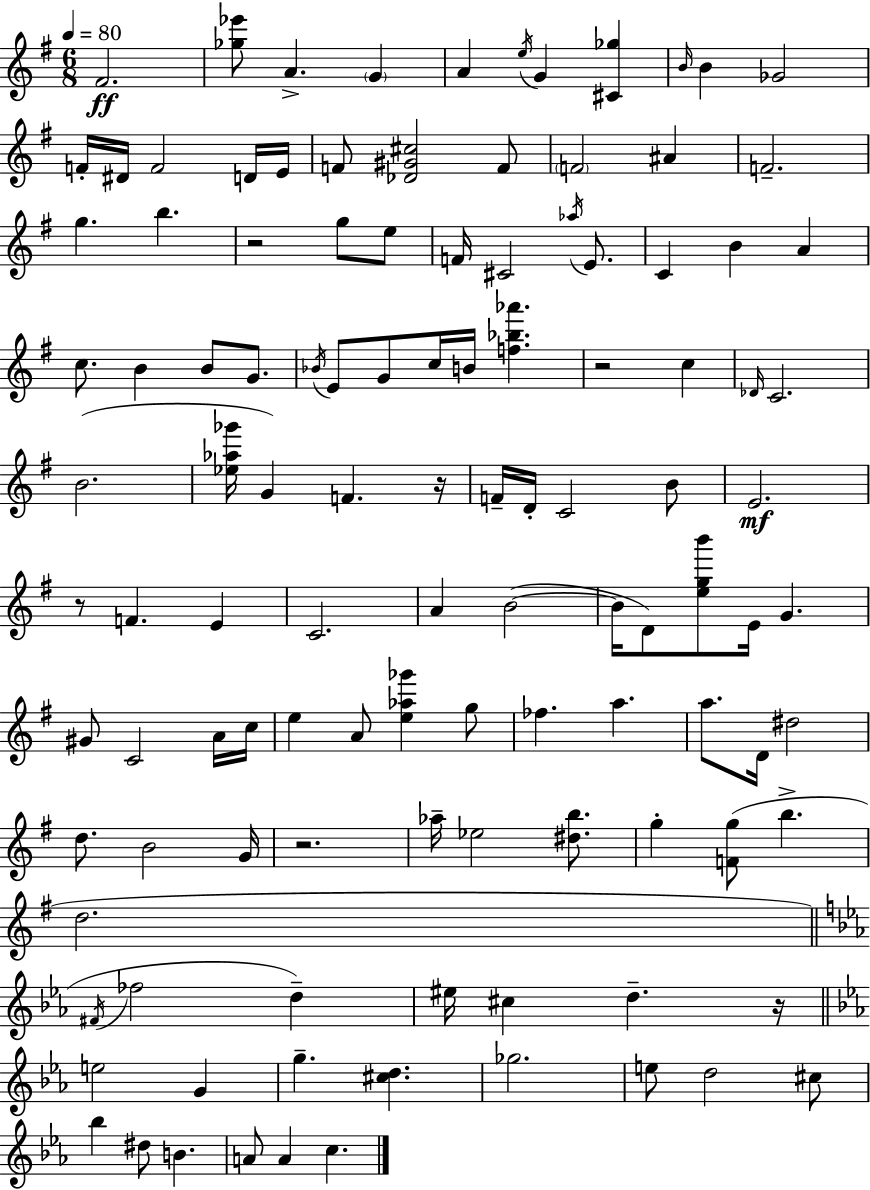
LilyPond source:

{
  \clef treble
  \numericTimeSignature
  \time 6/8
  \key g \major
  \tempo 4 = 80
  fis'2.\ff | <ges'' ees'''>8 a'4.-> \parenthesize g'4 | a'4 \acciaccatura { e''16 } g'4 <cis' ges''>4 | \grace { b'16 } b'4 ges'2 | \break f'16-. dis'16 f'2 d'16 e'16 | f'8 <des' gis' cis''>2 f'8 | \parenthesize f'2 ais'4 | f'2.-- | \break g''4. b''4. | r2 g''8 e''8 | f'16 cis'2 \acciaccatura { aes''16 } e'8. | c'4 b'4 a'4 | \break c''8. b'4 b'8 g'8. | \acciaccatura { bes'16 } e'8 g'8 c''16 b'16 <f'' bes'' aes'''>4. | r2 c''4 | \grace { des'16 } c'2. | \break b'2.( | <ees'' aes'' ges'''>16 g'4) f'4. r16 | f'16-- d'16-. c'2 b'8 | e'2.\mf | \break r8 f'4. e'4 | c'2. | a'4 b'2~( | b'16 d'8) <e'' g'' b'''>8 e'16 g'4. | \break gis'8 c'2 a'16 c''16 | e''4 a'8 <e'' aes'' ges'''>4 g''8 | fes''4. a''4. | a''8. d'16 dis''2 | \break d''8. b'2 g'16 | r2. | aes''16-- ees''2 <dis'' b''>8. | g''4-. <f' g''>8( b''4.-> | \break d''2. | \bar "||" \break \key ees \major \acciaccatura { fis'16 } fes''2 d''4--) | eis''16 cis''4 d''4.-- r16 | \bar "||" \break \key ees \major e''2 g'4 | g''4.-- <cis'' d''>4. | ges''2. | e''8 d''2 cis''8 | \break bes''4 dis''8 b'4. | a'8 a'4 c''4. | \bar "|."
}